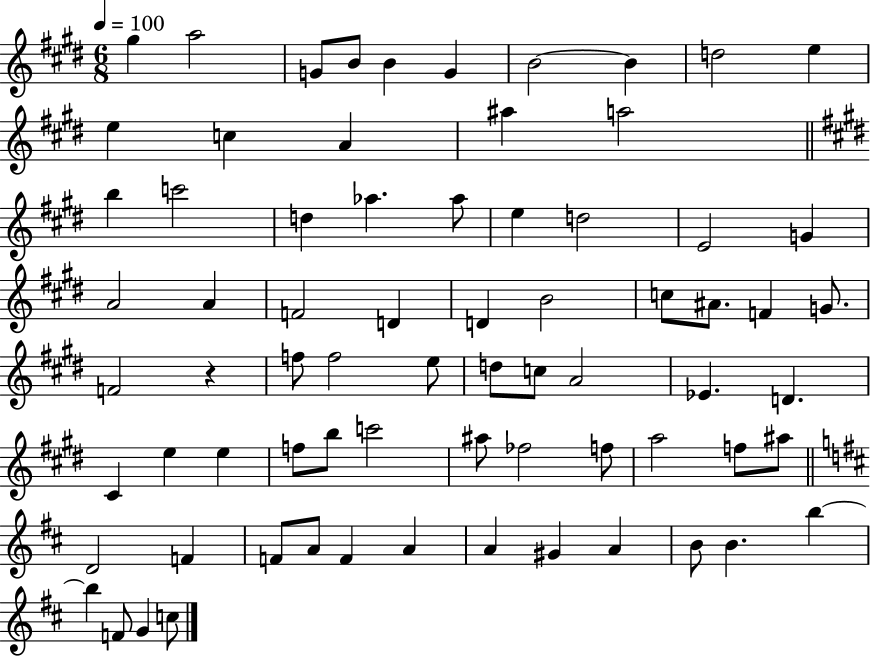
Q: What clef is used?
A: treble